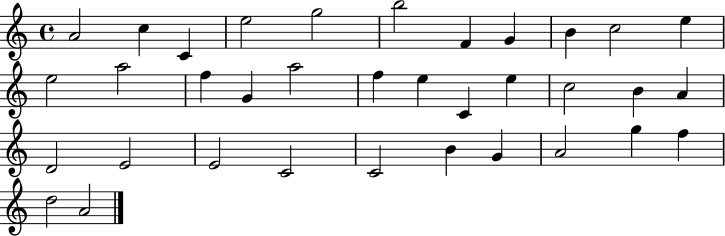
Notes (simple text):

A4/h C5/q C4/q E5/h G5/h B5/h F4/q G4/q B4/q C5/h E5/q E5/h A5/h F5/q G4/q A5/h F5/q E5/q C4/q E5/q C5/h B4/q A4/q D4/h E4/h E4/h C4/h C4/h B4/q G4/q A4/h G5/q F5/q D5/h A4/h